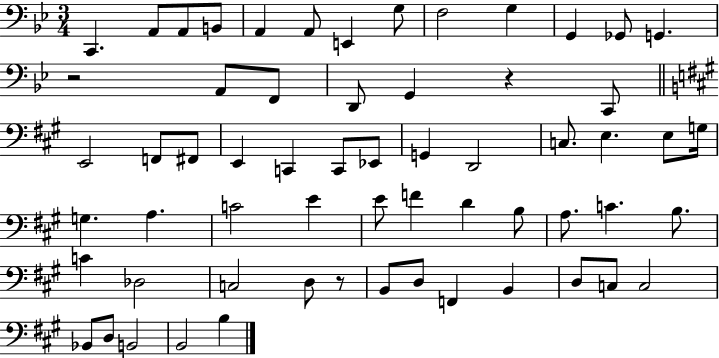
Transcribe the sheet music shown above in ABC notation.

X:1
T:
M:3/4
L:1/8
K:Bb clef=bass
C,,3 A,, A,, =B,, | A,,2 A,, =E,,2 G, | F,4 G,2 | G,,2 _G,, =G,,3 |
z4 A,, F,, | D,, G,,2 z2 C,, ||
K:A clef=bass
E,,4 =F,, ^F,, | E,,2 =C,,2 =C,, _E,, | =G,,2 D,,4 | =C,3/2 E,3 E, =G,/2 |
=G,3 A,3 | =C4 E2 | E =F2 D2 B, | A,3/2 =C3 B,3/2 |
=C2 _D,4 | =C,4 D, z | B,, D, =F,,2 B,,2 | D, =C, =C,4 |
_B,, D, =B,,4 | B,,4 B,2 |]